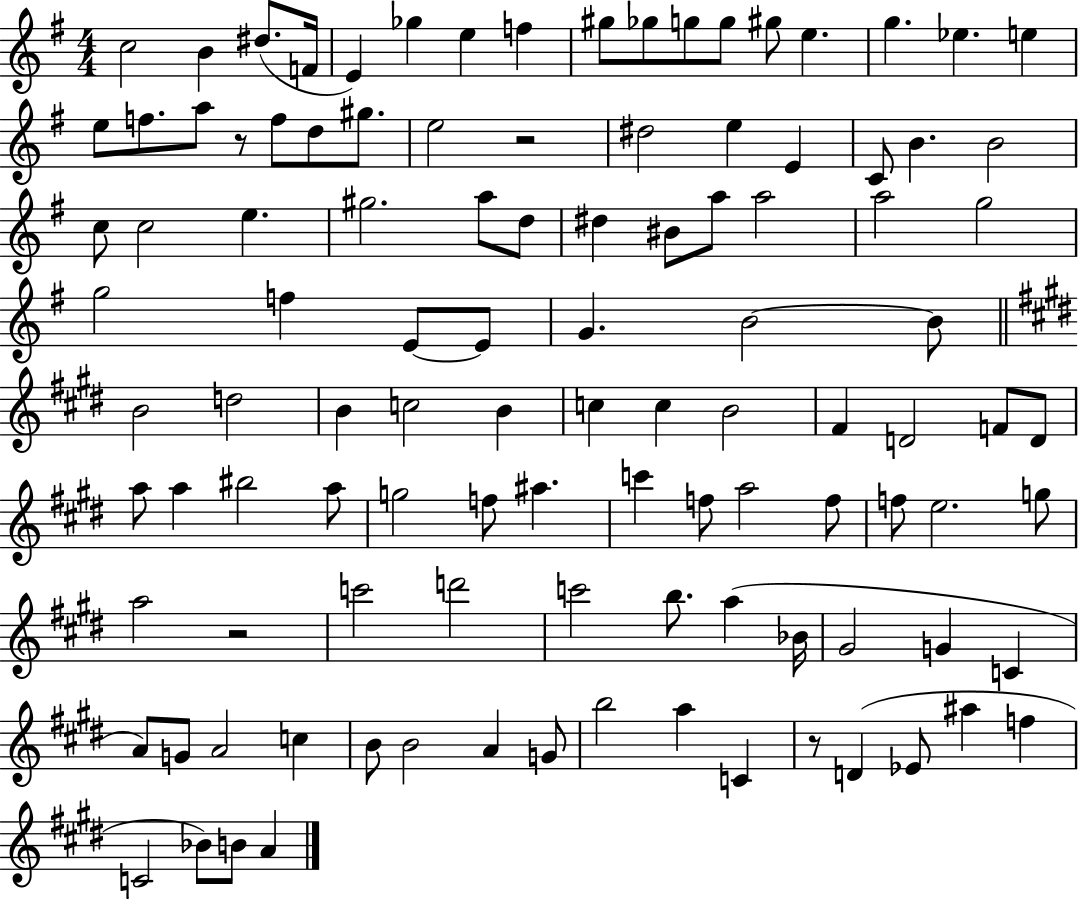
{
  \clef treble
  \numericTimeSignature
  \time 4/4
  \key g \major
  c''2 b'4 dis''8.( f'16 | e'4) ges''4 e''4 f''4 | gis''8 ges''8 g''8 g''8 gis''8 e''4. | g''4. ees''4. e''4 | \break e''8 f''8. a''8 r8 f''8 d''8 gis''8. | e''2 r2 | dis''2 e''4 e'4 | c'8 b'4. b'2 | \break c''8 c''2 e''4. | gis''2. a''8 d''8 | dis''4 bis'8 a''8 a''2 | a''2 g''2 | \break g''2 f''4 e'8~ e'8 | g'4. b'2~ b'8 | \bar "||" \break \key e \major b'2 d''2 | b'4 c''2 b'4 | c''4 c''4 b'2 | fis'4 d'2 f'8 d'8 | \break a''8 a''4 bis''2 a''8 | g''2 f''8 ais''4. | c'''4 f''8 a''2 f''8 | f''8 e''2. g''8 | \break a''2 r2 | c'''2 d'''2 | c'''2 b''8. a''4( bes'16 | gis'2 g'4 c'4 | \break a'8) g'8 a'2 c''4 | b'8 b'2 a'4 g'8 | b''2 a''4 c'4 | r8 d'4( ees'8 ais''4 f''4 | \break c'2 bes'8) b'8 a'4 | \bar "|."
}